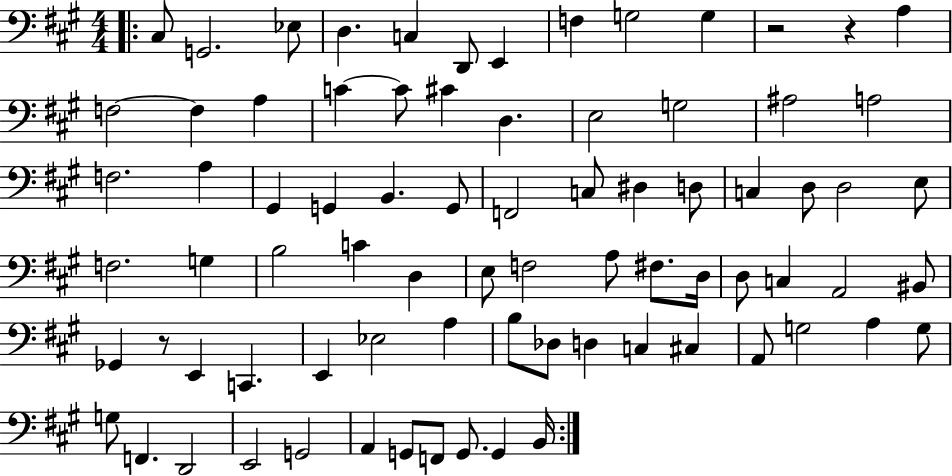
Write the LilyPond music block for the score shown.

{
  \clef bass
  \numericTimeSignature
  \time 4/4
  \key a \major
  \repeat volta 2 { \bar ".|:" cis8 g,2. ees8 | d4. c4 d,8 e,4 | f4 g2 g4 | r2 r4 a4 | \break f2~ f4 a4 | c'4~ c'8 cis'4 d4. | e2 g2 | ais2 a2 | \break f2. a4 | gis,4 g,4 b,4. g,8 | f,2 c8 dis4 d8 | c4 d8 d2 e8 | \break f2. g4 | b2 c'4 d4 | e8 f2 a8 fis8. d16 | d8 c4 a,2 bis,8 | \break ges,4 r8 e,4 c,4. | e,4 ees2 a4 | b8 des8 d4 c4 cis4 | a,8 g2 a4 g8 | \break g8 f,4. d,2 | e,2 g,2 | a,4 g,8 f,8 g,8. g,4 b,16 | }
}